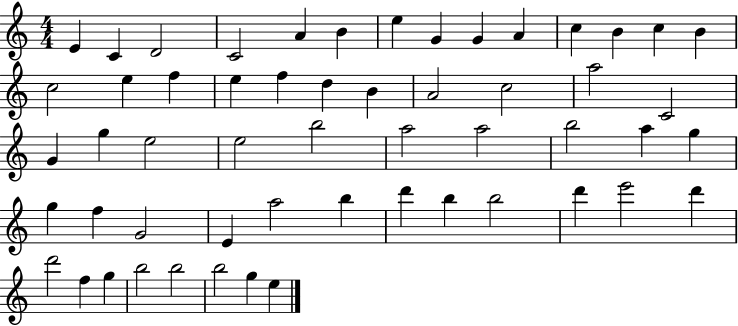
E4/q C4/q D4/h C4/h A4/q B4/q E5/q G4/q G4/q A4/q C5/q B4/q C5/q B4/q C5/h E5/q F5/q E5/q F5/q D5/q B4/q A4/h C5/h A5/h C4/h G4/q G5/q E5/h E5/h B5/h A5/h A5/h B5/h A5/q G5/q G5/q F5/q G4/h E4/q A5/h B5/q D6/q B5/q B5/h D6/q E6/h D6/q D6/h F5/q G5/q B5/h B5/h B5/h G5/q E5/q